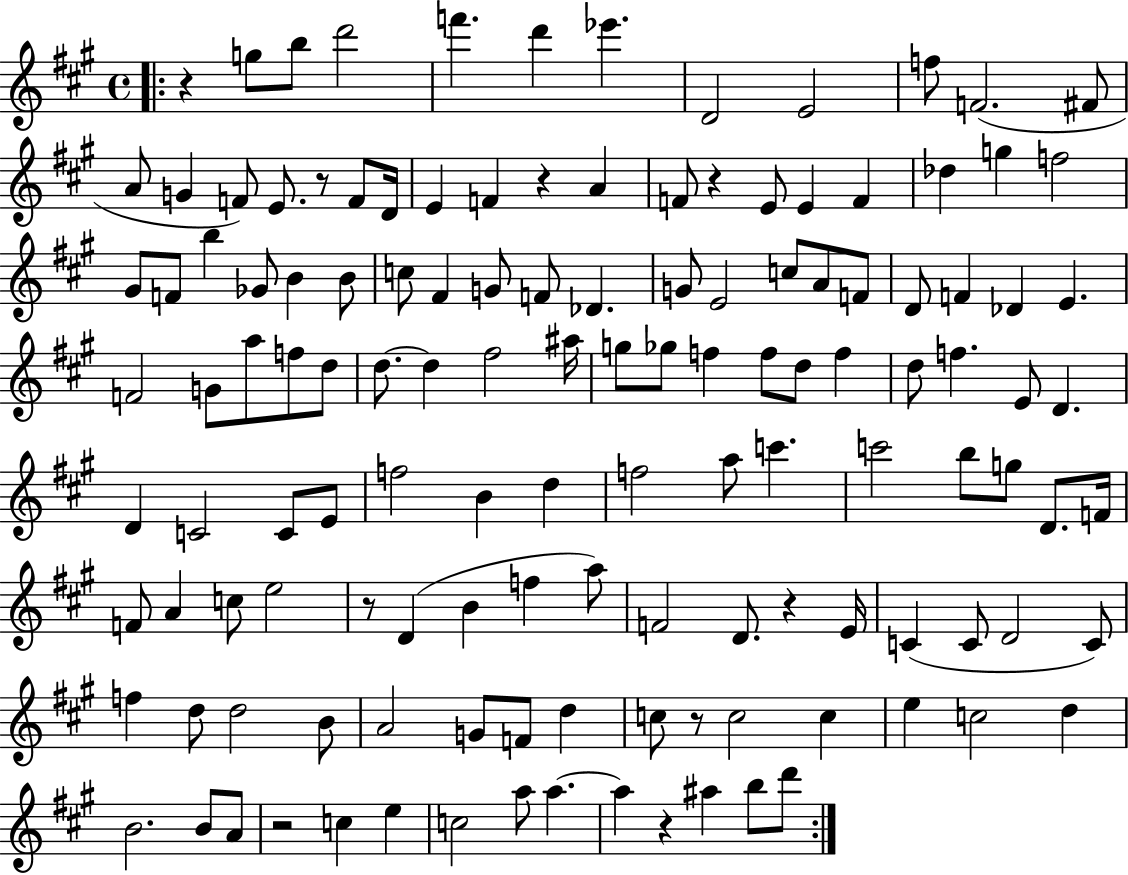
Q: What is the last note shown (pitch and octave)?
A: D6